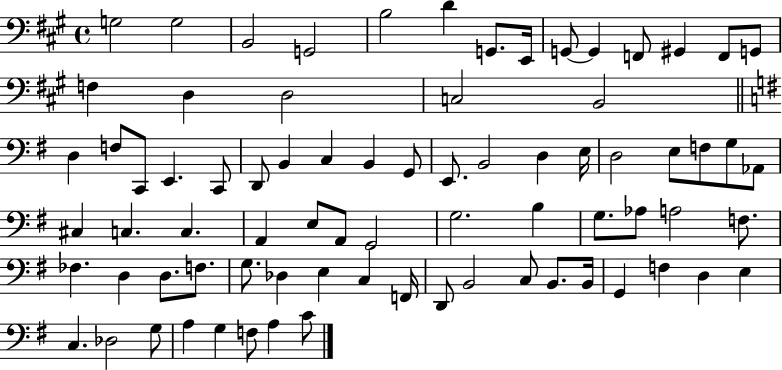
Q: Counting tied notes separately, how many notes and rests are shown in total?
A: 77